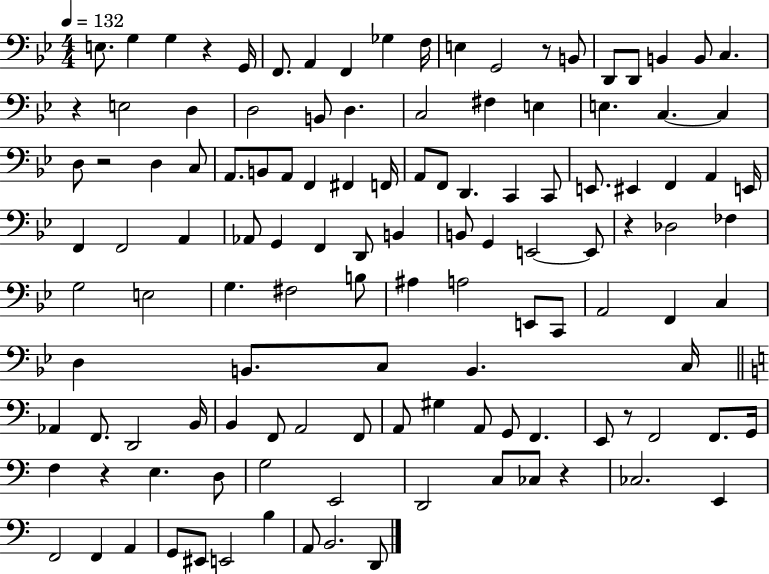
E3/e. G3/q G3/q R/q G2/s F2/e. A2/q F2/q Gb3/q F3/s E3/q G2/h R/e B2/e D2/e D2/e B2/q B2/e C3/q. R/q E3/h D3/q D3/h B2/e D3/q. C3/h F#3/q E3/q E3/q. C3/q. C3/q D3/e R/h D3/q C3/e A2/e. B2/e A2/e F2/q F#2/q F2/s A2/e F2/e D2/q. C2/q C2/e E2/e. E#2/q F2/q A2/q E2/s F2/q F2/h A2/q Ab2/e G2/q F2/q D2/e B2/q B2/e G2/q E2/h E2/e R/q Db3/h Fb3/q G3/h E3/h G3/q. F#3/h B3/e A#3/q A3/h E2/e C2/e A2/h F2/q C3/q D3/q B2/e. C3/e B2/q. C3/s Ab2/q F2/e. D2/h B2/s B2/q F2/e A2/h F2/e A2/e G#3/q A2/e G2/e F2/q. E2/e R/e F2/h F2/e. G2/s F3/q R/q E3/q. D3/e G3/h E2/h D2/h C3/e Cb3/e R/q Cb3/h. E2/q F2/h F2/q A2/q G2/e E#2/e E2/h B3/q A2/e B2/h. D2/e